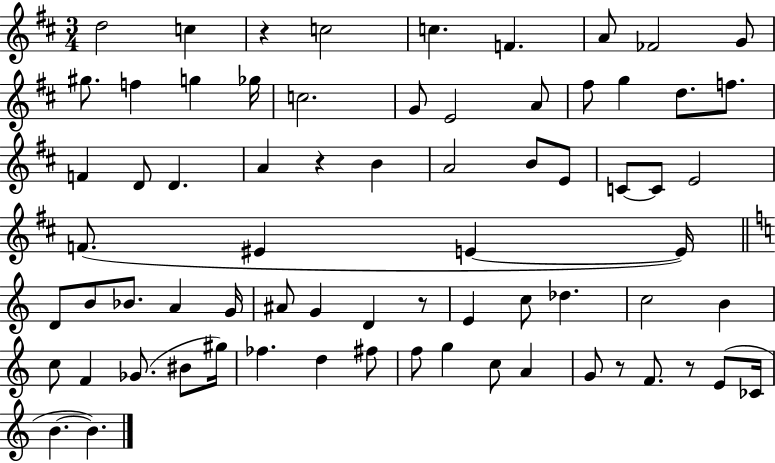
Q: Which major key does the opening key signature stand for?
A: D major